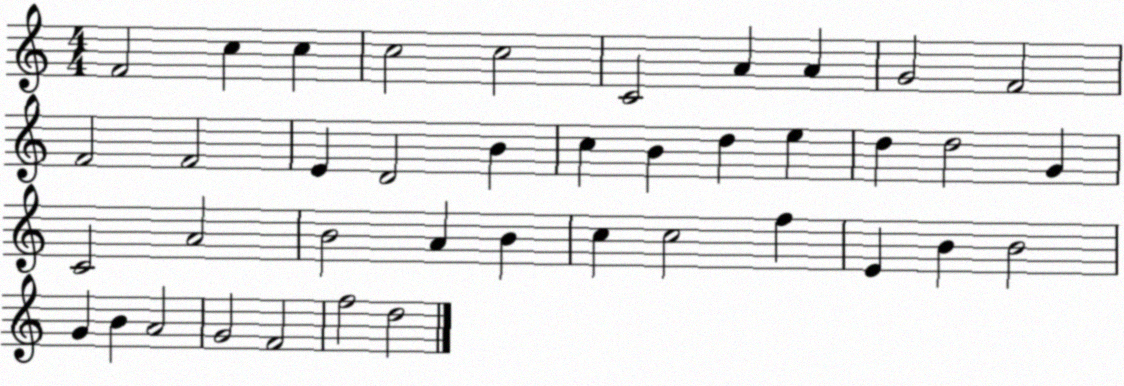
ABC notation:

X:1
T:
M:4/4
L:1/8
K:C
F4 c2 c2 | c4 c4 | C4 A2 A2 | G4 F4 |
F4 F4 | E2 D4 B2 | c2 B2 d2 e2 | d2 d4 G2 |
C4 A4 | B4 A2 B2 | c2 c4 f2 | E2 B2 B4 |
G2 B2 A4 | G4 F4 | f4 d4 |]